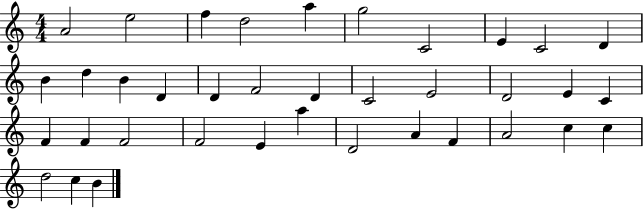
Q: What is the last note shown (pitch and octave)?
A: B4